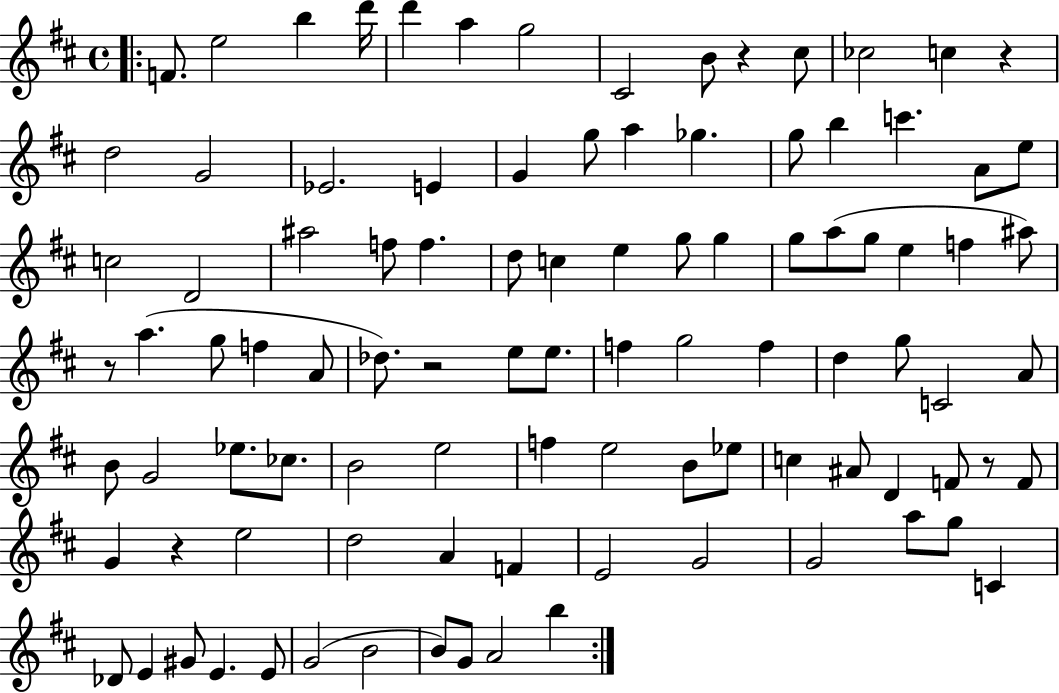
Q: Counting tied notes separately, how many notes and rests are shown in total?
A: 98